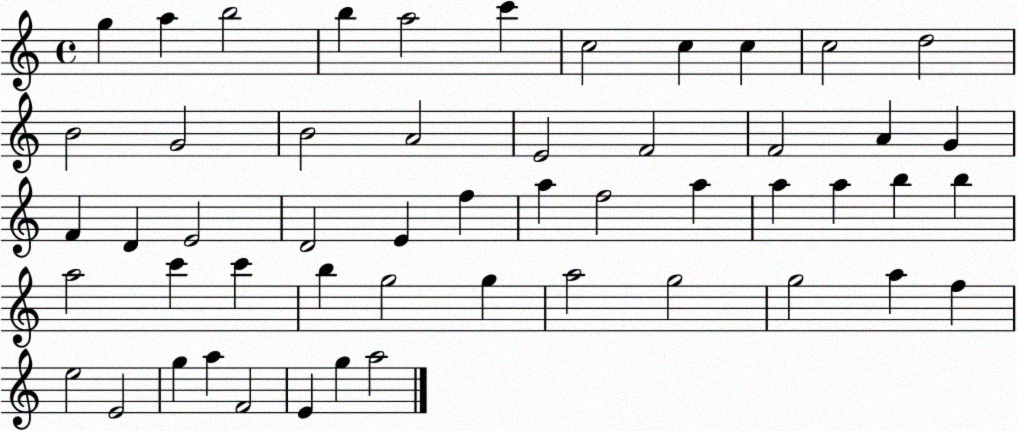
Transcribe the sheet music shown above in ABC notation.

X:1
T:
M:C
L:1/8
K:C
g2 a2 b4 | b2 a4 c'2 | c4 c2 c2 | c4 d4 |
B4 G4 | B4 A4 | E4 F4 | F4 A2 G2 |
F2 D2 E4 | D4 E2 f2 | a2 f4 a2 | a2 a2 b2 b2 |
a4 c'2 c'2 | b2 g4 g2 | a4 g4 | g4 a2 f2 |
e4 E4 | g2 a2 F4 | E2 g2 a4 |]